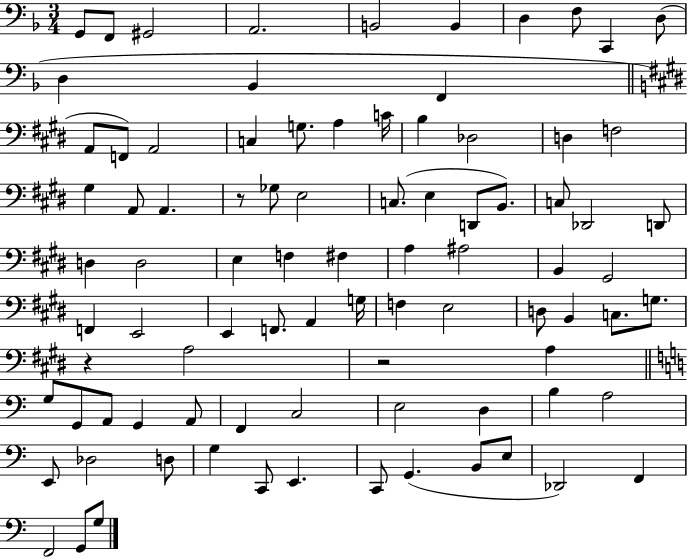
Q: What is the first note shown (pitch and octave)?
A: G2